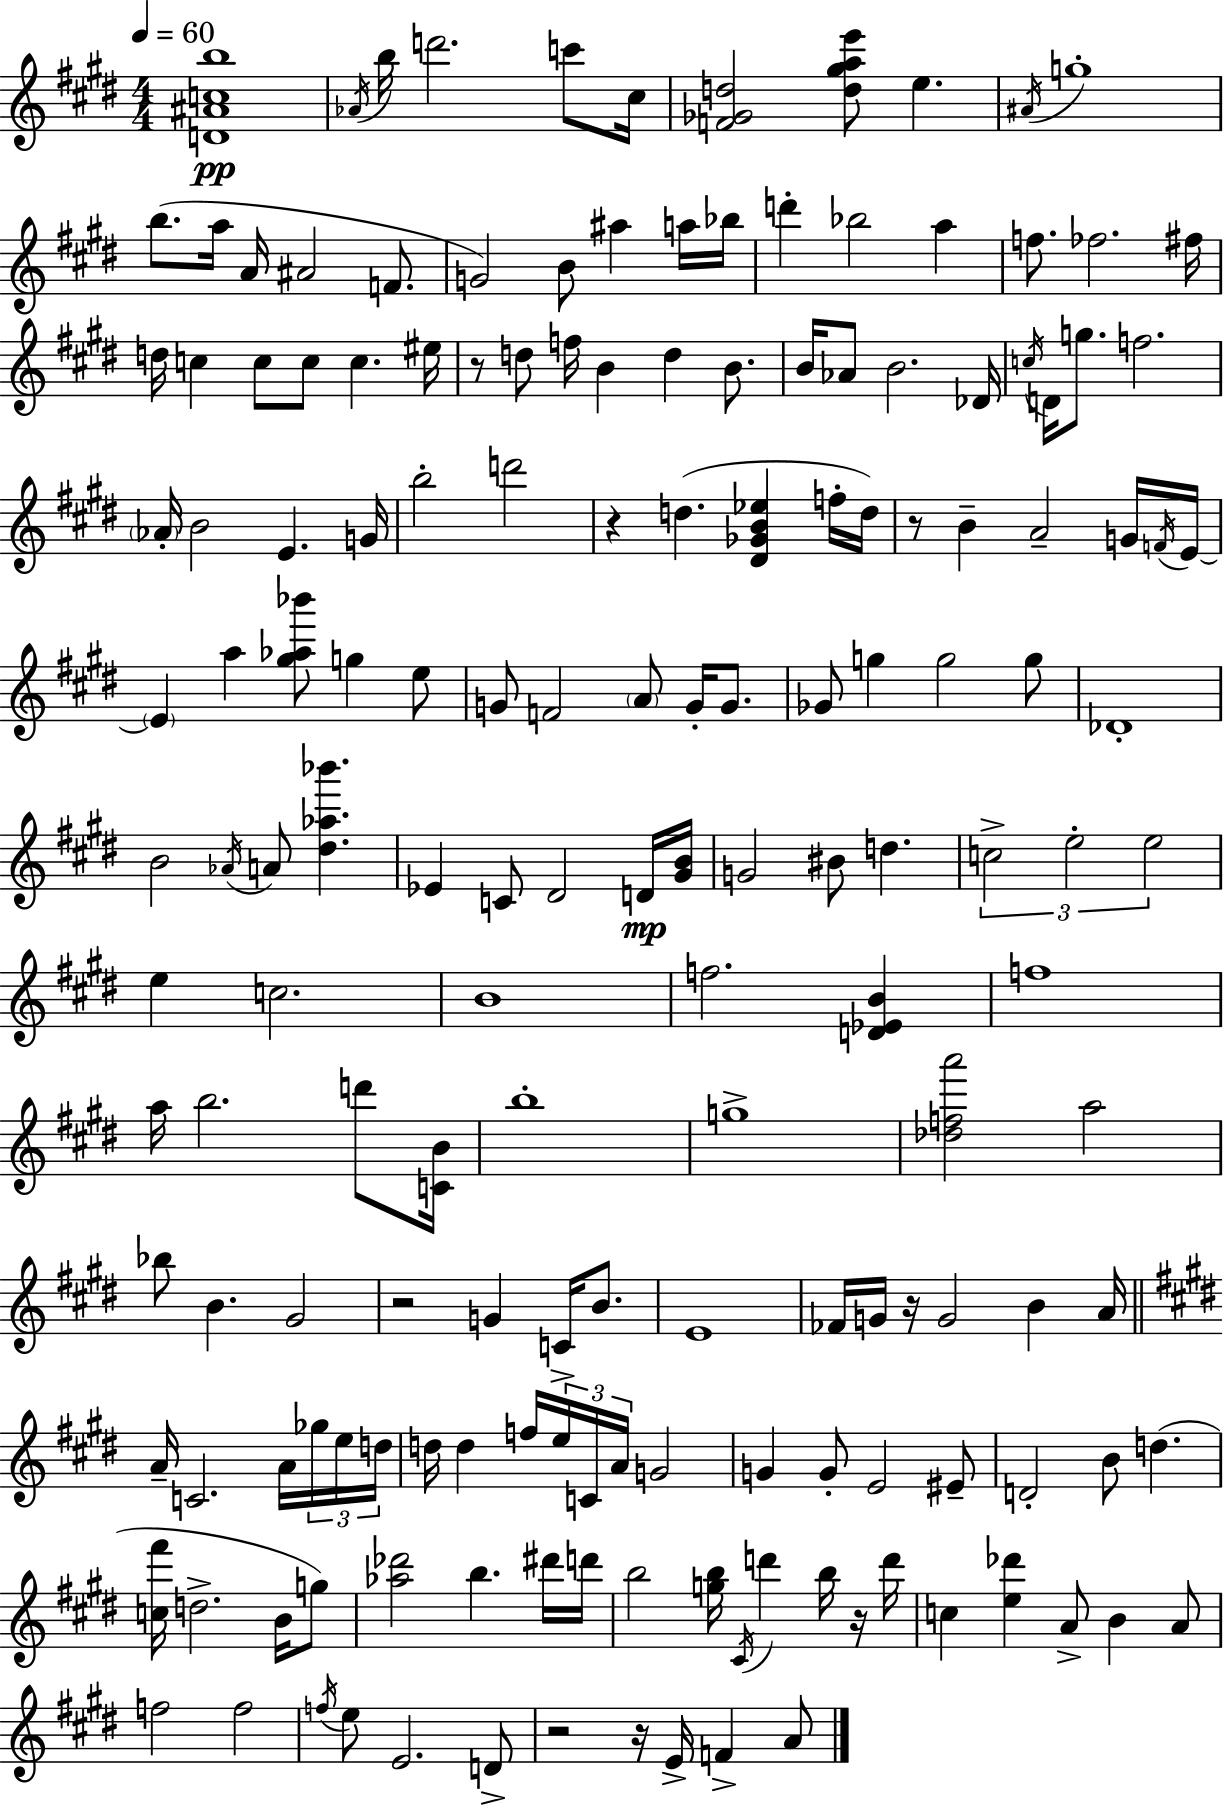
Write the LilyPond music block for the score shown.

{
  \clef treble
  \numericTimeSignature
  \time 4/4
  \key e \major
  \tempo 4 = 60
  <d' ais' c'' b''>1\pp | \acciaccatura { aes'16 } b''16 d'''2. c'''8 cis''16 | <f' ges' d''>2 <d'' gis'' a'' e'''>8 e''4. | \acciaccatura { ais'16 } g''1-. | \break b''8.( a''16 a'16 ais'2 f'8. | g'2) b'8 ais''4 a''16 bes''16 | d'''4-. bes''2 a''4 | f''8. fes''2. fis''16 | \break d''16 c''4 c''8 c''8 c''4. eis''16 | r8 d''8 f''16 b'4 d''4 b'8. | b'16 aes'8 b'2. des'16 | \acciaccatura { c''16 } d'16 g''8. f''2. | \break \parenthesize aes'16-. b'2 e'4. g'16 | b''2-. d'''2 | r4 d''4.( <dis' ges' b' ees''>4 f''16-. d''16) | r8 b'4-- a'2-- g'16 \acciaccatura { f'16 } e'16~ | \break \parenthesize e'4 a''4 <gis'' aes'' bes'''>8 g''4 e''8 | g'8 f'2 \parenthesize a'8 g'16-. g'8. | ges'8 g''4 g''2 g''8 | des'1-. | \break b'2 \acciaccatura { aes'16 } a'8 <dis'' aes'' bes'''>4. | ees'4 c'8 dis'2 d'16\mp <gis' b'>16 | g'2 bis'8 d''4. | \tuplet 3/2 { c''2-> e''2-. e''2 } | \break e''4 c''2. | b'1 | f''2. <d' ees' b'>4 | f''1 | \break a''16 b''2. d'''8 <c' b'>16 | b''1-. | g''1-> | <des'' f'' a'''>2 a''2 | \break bes''8 b'4. gis'2 | r2 g'4 c'16-> b'8. | e'1 | fes'16 g'16 r16 g'2 b'4 a'16 | \break \bar "||" \break \key e \major a'16-- c'2. a'16 \tuplet 3/2 { ges''16 e''16 d''16 } | d''16 d''4 f''16 \tuplet 3/2 { e''16 c'16 a'16 } g'2 | g'4 g'8-. e'2 eis'8-- | d'2-. b'8 d''4.( | \break <c'' fis'''>16 d''2.-> b'16 g''8) | <aes'' des'''>2 b''4. dis'''16 d'''16 | b''2 <g'' b''>16 \acciaccatura { cis'16 } d'''4 b''16 r16 d'''16 | c''4 <e'' des'''>4 a'8-> b'4 a'8 | \break f''2 f''2 | \acciaccatura { f''16 } e''8 e'2. d'8-> | r2 r16 e'16-> f'4-> a'8 | \bar "|."
}